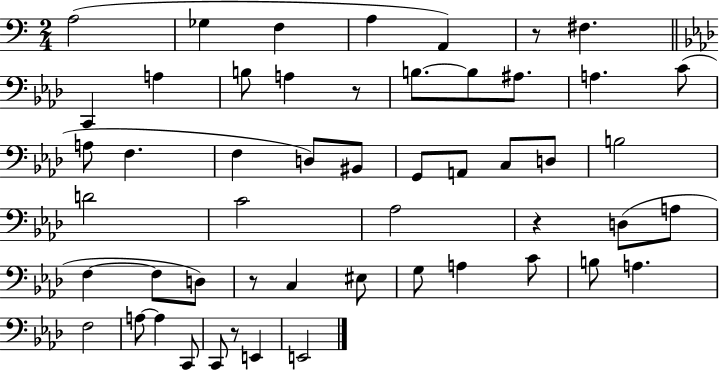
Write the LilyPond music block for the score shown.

{
  \clef bass
  \numericTimeSignature
  \time 2/4
  \key c \major
  a2( | ges4 f4 | a4 a,4) | r8 fis4. | \break \bar "||" \break \key f \minor c,4 a4 | b8 a4 r8 | b8.~ b8 ais8. | a4. c'8( | \break a8 f4. | f4 d8) bis,8 | g,8 a,8 c8 d8 | b2 | \break d'2 | c'2 | aes2 | r4 d8( a8 | \break f4~ f8 d8) | r8 c4 eis8 | g8 a4 c'8 | b8 a4. | \break f2 | a8~ a4 c,8 | c,8 r8 e,4 | e,2 | \break \bar "|."
}